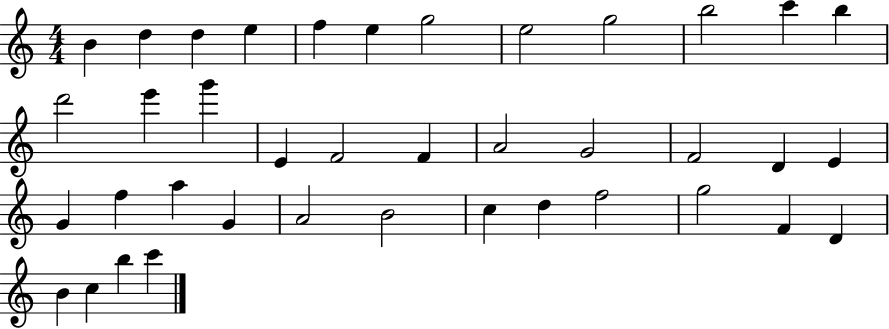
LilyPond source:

{
  \clef treble
  \numericTimeSignature
  \time 4/4
  \key c \major
  b'4 d''4 d''4 e''4 | f''4 e''4 g''2 | e''2 g''2 | b''2 c'''4 b''4 | \break d'''2 e'''4 g'''4 | e'4 f'2 f'4 | a'2 g'2 | f'2 d'4 e'4 | \break g'4 f''4 a''4 g'4 | a'2 b'2 | c''4 d''4 f''2 | g''2 f'4 d'4 | \break b'4 c''4 b''4 c'''4 | \bar "|."
}